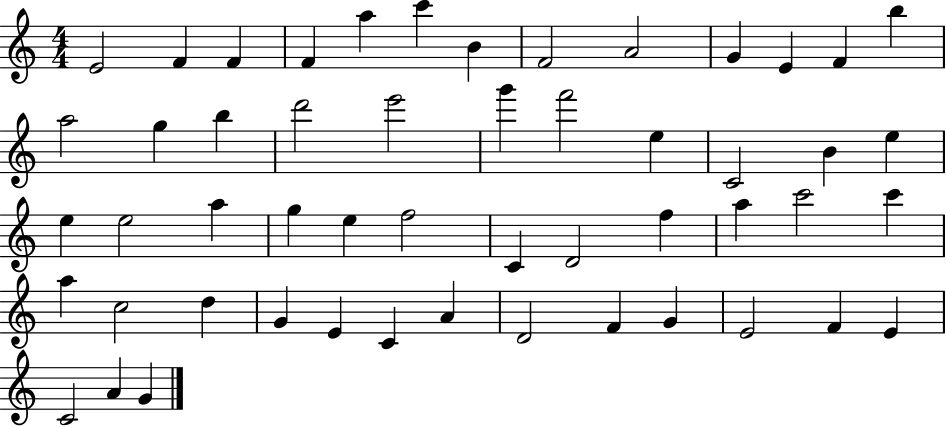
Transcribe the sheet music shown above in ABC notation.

X:1
T:
M:4/4
L:1/8
K:C
E4 F2 F2 | F2 a2 c'2 B2 | F4 A4 | G2 E2 F2 b2 |
a4 g2 b2 | d'4 e'4 | g'2 f'4 e2 | C4 B2 e2 |
e2 e4 a2 | g2 e2 f4 | C2 D4 f2 | a2 c'4 c'2 |
a2 c4 d2 | G2 E2 C2 A2 | D4 F2 G2 | E4 F2 E2 |
C4 A2 G2 |]